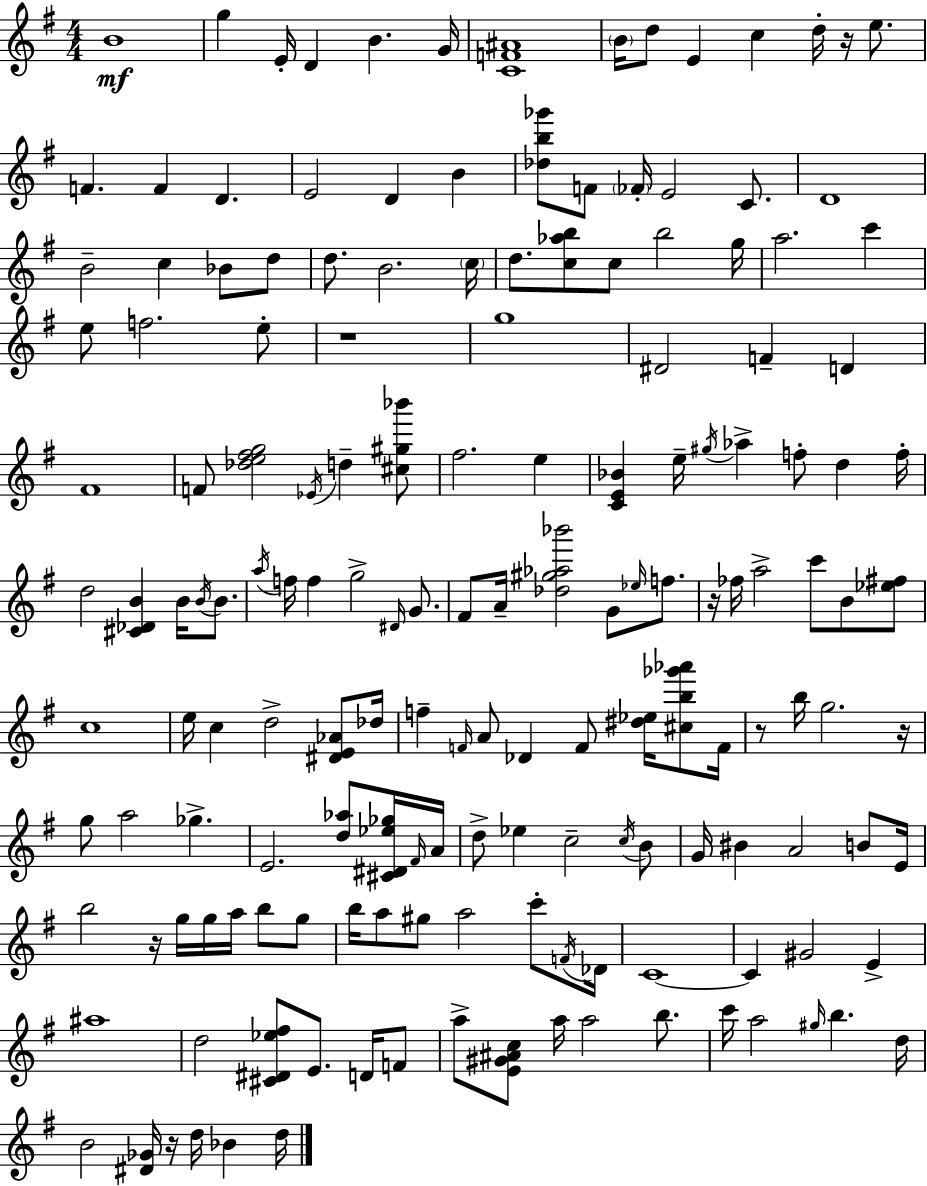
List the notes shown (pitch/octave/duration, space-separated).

B4/w G5/q E4/s D4/q B4/q. G4/s [C4,F4,A#4]/w B4/s D5/e E4/q C5/q D5/s R/s E5/e. F4/q. F4/q D4/q. E4/h D4/q B4/q [Db5,B5,Gb6]/e F4/e Fb4/s E4/h C4/e. D4/w B4/h C5/q Bb4/e D5/e D5/e. B4/h. C5/s D5/e. [C5,Ab5,B5]/e C5/e B5/h G5/s A5/h. C6/q E5/e F5/h. E5/e R/w G5/w D#4/h F4/q D4/q F#4/w F4/e [Db5,E5,F#5,G5]/h {Eb4/s} D5/q [C#5,G#5,Bb6]/e F#5/h. E5/q [C4,E4,Bb4]/q E5/s {G#5/s} Ab5/q F5/e D5/q F5/s D5/h [C#4,Db4,B4]/q B4/s {B4/s} B4/e. {A5/s} F5/s F5/q G5/h {D#4/s} G4/e. F#4/e A4/s [Db5,G#5,Ab5,Bb6]/h G4/e {Eb5/s} F5/e. R/s Fb5/s A5/h C6/e B4/e [Eb5,F#5]/e C5/w E5/s C5/q D5/h [D#4,E4,Ab4]/e Db5/s F5/q {F4/s} A4/e Db4/q F4/e [D#5,Eb5]/s [C#5,B5,Gb6,Ab6]/e F4/s R/e B5/s G5/h. R/s G5/e A5/h Gb5/q. E4/h. [D5,Ab5]/e [C#4,D#4,Eb5,Gb5]/s {F#4/s} A4/s D5/e Eb5/q C5/h {C5/s} B4/e G4/s B#4/q A4/h B4/e E4/s B5/h R/s G5/s G5/s A5/s B5/e G5/e B5/s A5/e G#5/e A5/h C6/e {F4/s} Db4/s C4/w C4/q G#4/h E4/q A#5/w D5/h [C#4,D#4,Eb5,F#5]/e E4/e. D4/s F4/e A5/e [E4,G#4,A#4,C5]/e A5/s A5/h B5/e. C6/s A5/h {G#5/s} B5/q. D5/s B4/h [D#4,Gb4]/s R/s D5/s Bb4/q D5/s